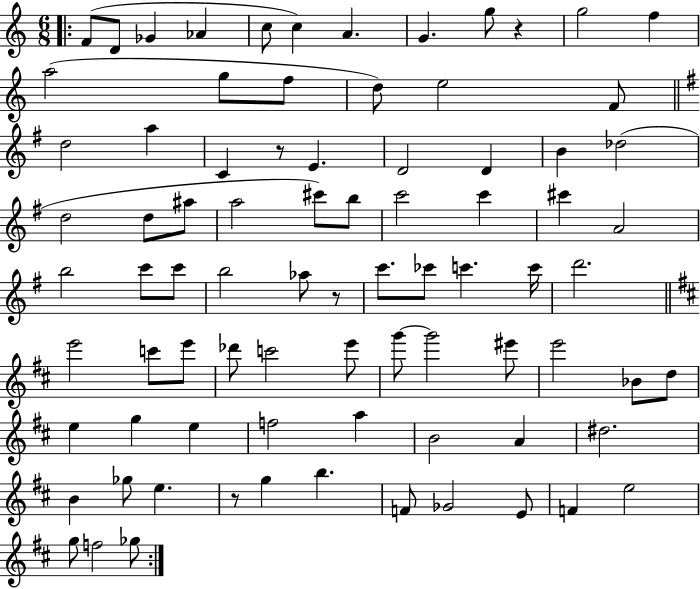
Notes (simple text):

F4/e D4/e Gb4/q Ab4/q C5/e C5/q A4/q. G4/q. G5/e R/q G5/h F5/q A5/h G5/e F5/e D5/e E5/h F4/e D5/h A5/q C4/q R/e E4/q. D4/h D4/q B4/q Db5/h D5/h D5/e A#5/e A5/h C#6/e B5/e C6/h C6/q C#6/q A4/h B5/h C6/e C6/e B5/h Ab5/e R/e C6/e. Cb6/e C6/q. C6/s D6/h. E6/h C6/e E6/e Db6/e C6/h E6/e G6/e G6/h E#6/e E6/h Bb4/e D5/e E5/q G5/q E5/q F5/h A5/q B4/h A4/q D#5/h. B4/q Gb5/e E5/q. R/e G5/q B5/q. F4/e Gb4/h E4/e F4/q E5/h G5/e F5/h Gb5/e